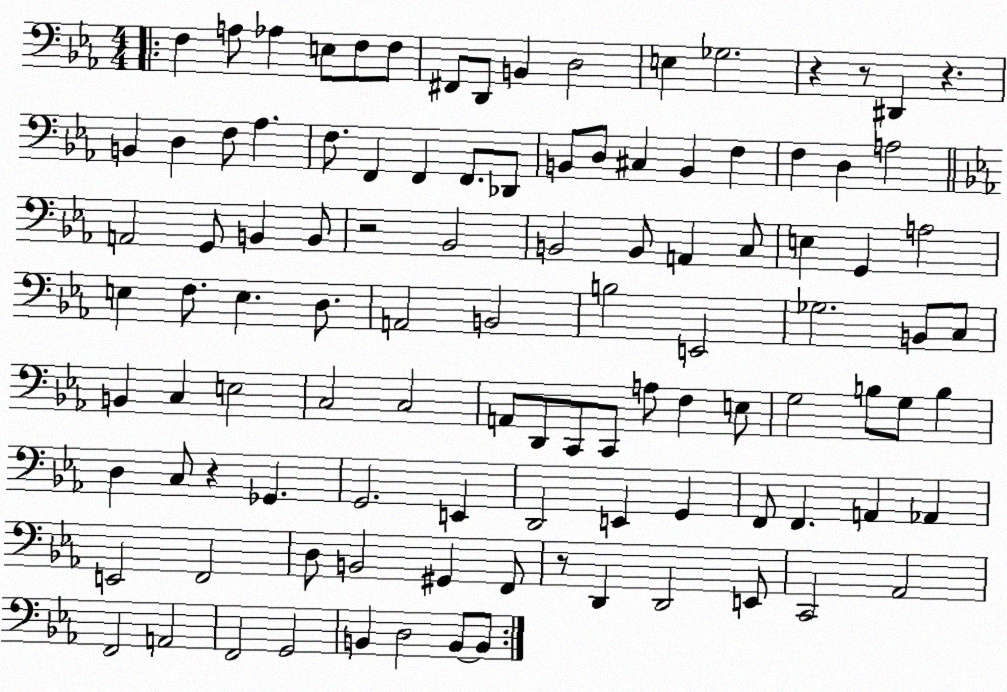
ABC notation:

X:1
T:
M:4/4
L:1/8
K:Eb clef=bass
|: F,2 =A, _A,2 =E, F, F, | ^F,, D,, =B,,2 D,4 | =E,2 _G,6 | z2 z ^D,,2 z3 |
=B,,2 D,2 F, A,3 | F,3/2 F,,2 F,,2 F,,3/2 _D,, | =B,, D, ^C,2 =B,,2 F,2 | F,2 D,2 =A,4 ||
K:Cm clef=bass
=A,,4 G,, =B,,2 =B,, | z4 B,,4 | =B,,4 =B,, =A,,2 C, | =E,2 G,,2 =A,4 |
=E,2 F,3/2 =E,3 D,3/2 | =A,,4 =B,,4 | =B,4 =E,,4 | _G,6 =B,, C, |
=B,,2 C,2 =E,4 | C,4 C,4 | =A,, D,, C,, C,, =A, F,2 =E, | G,4 =B, G, =B,2 |
D,2 C, z2 _G,,3 | G,,6 =E,,2 | D,,4 =E,,2 G,,2 | F,, F,,3 =A,,2 _A,,2 |
=E,,4 F,,4 | D, =B,,4 ^G,,2 F,, | z D,,2 D,,4 =E,, | C,,4 A,,4 |
F,,4 =A,,4 | F,,4 G,,4 | =B,,2 D,4 =B,,- =B,, :|